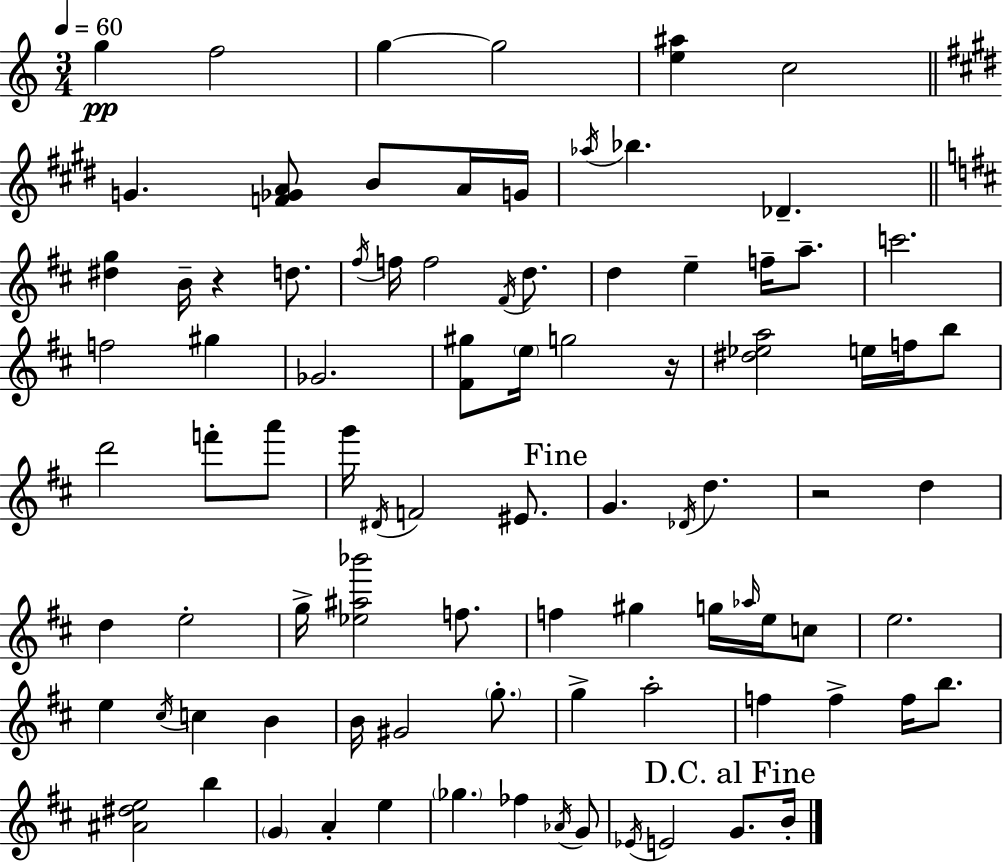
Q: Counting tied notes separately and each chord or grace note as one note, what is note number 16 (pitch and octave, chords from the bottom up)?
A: B4